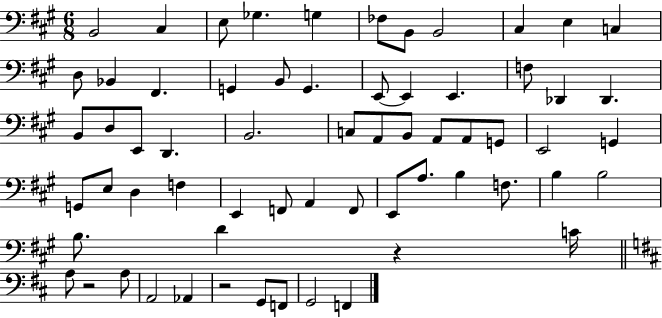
X:1
T:
M:6/8
L:1/8
K:A clef=bass
B,,4 C,2 | E, _G,3 =G,2 | _F, B,, B,,4 | C,2 E,2 =C,2 |
D, _B,,2 F,,3 | =G,,2 B,, =G,,3 | E,,- E,,2 E,,3 | =F, _D,,2 _D,,3 |
B,, D, E,, D,,3 | B,,6 | =C, A,, B,, A,, A,, =G,, | E,,4 =G,,2 |
=G,, E, D,2 =F,2 | E,,2 =F,, A,,2 =F,, | E,, A,3/2 B,2 =F,3/2 | B,2 B,4 |
B,3/2 D2 z2 =C/2 ||
K:Bm clef=bass
A, z4 A, | A,,4 _A,,2 | z4 G,, =F,, | G,,4 =F,,2 |]